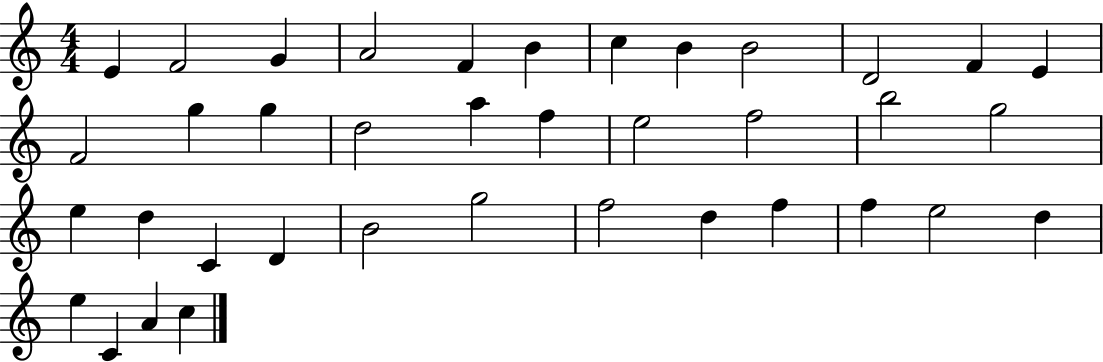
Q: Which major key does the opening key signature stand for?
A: C major